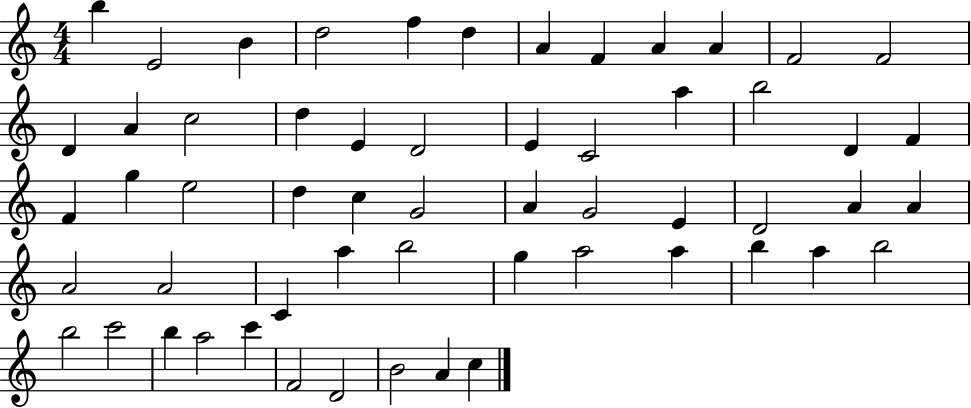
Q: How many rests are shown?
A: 0